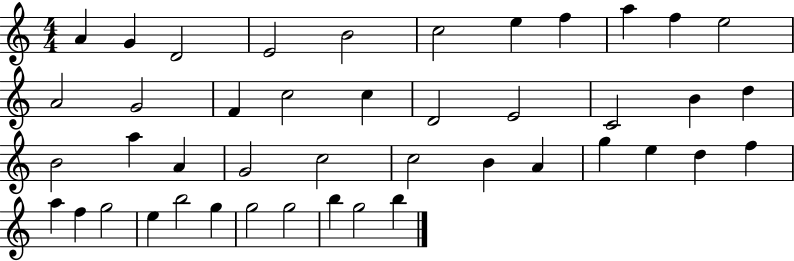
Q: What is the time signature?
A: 4/4